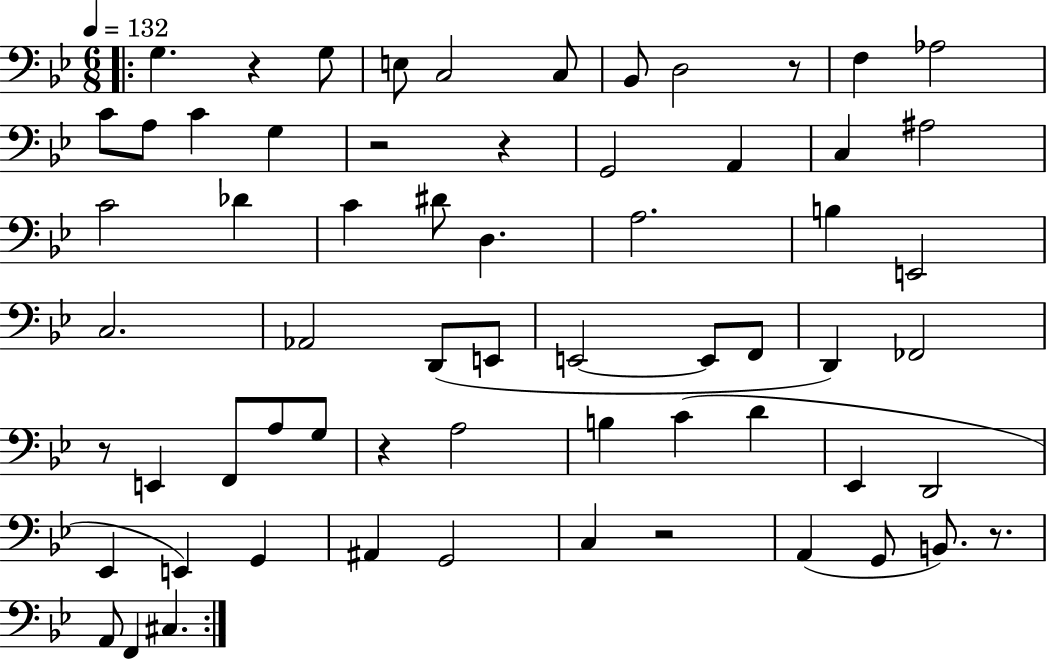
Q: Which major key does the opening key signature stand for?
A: Bb major